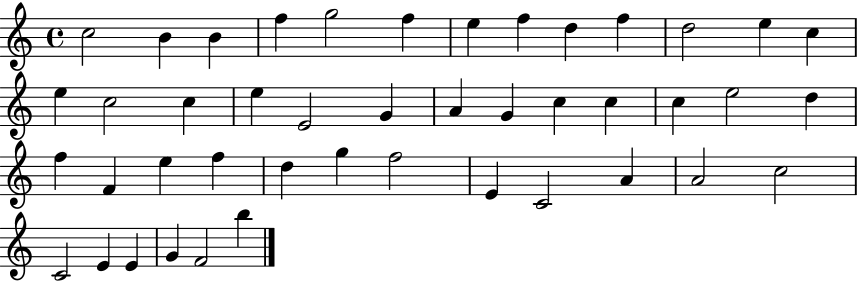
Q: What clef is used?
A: treble